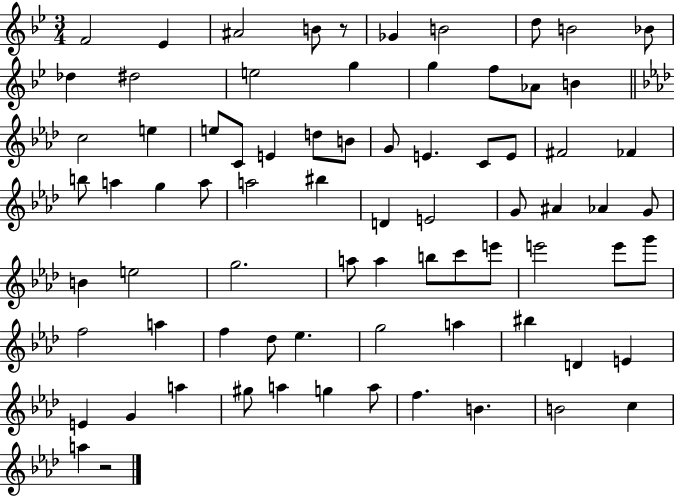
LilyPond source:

{
  \clef treble
  \numericTimeSignature
  \time 3/4
  \key bes \major
  f'2 ees'4 | ais'2 b'8 r8 | ges'4 b'2 | d''8 b'2 bes'8 | \break des''4 dis''2 | e''2 g''4 | g''4 f''8 aes'8 b'4 | \bar "||" \break \key aes \major c''2 e''4 | e''8 c'8 e'4 d''8 b'8 | g'8 e'4. c'8 e'8 | fis'2 fes'4 | \break b''8 a''4 g''4 a''8 | a''2 bis''4 | d'4 e'2 | g'8 ais'4 aes'4 g'8 | \break b'4 e''2 | g''2. | a''8 a''4 b''8 c'''8 e'''8 | e'''2 e'''8 g'''8 | \break f''2 a''4 | f''4 des''8 ees''4. | g''2 a''4 | bis''4 d'4 e'4 | \break e'4 g'4 a''4 | gis''8 a''4 g''4 a''8 | f''4. b'4. | b'2 c''4 | \break a''4 r2 | \bar "|."
}